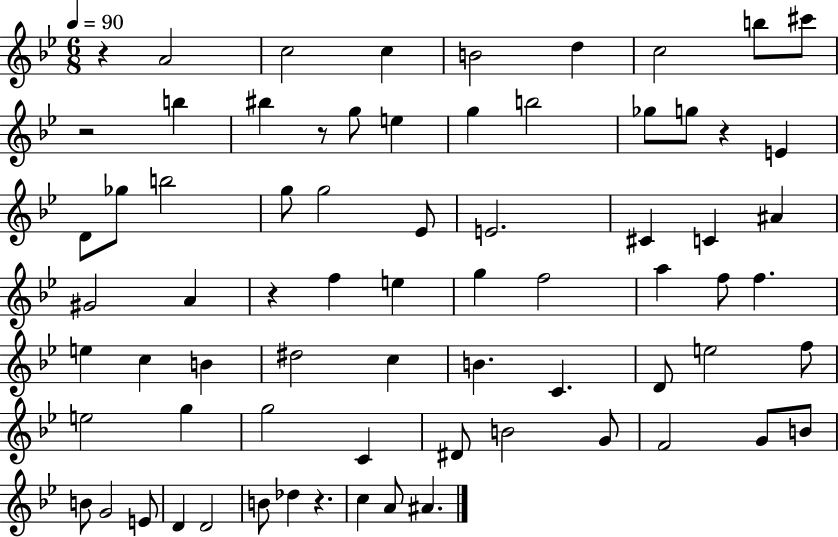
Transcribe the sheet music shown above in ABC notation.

X:1
T:
M:6/8
L:1/8
Q:1/4=90
K:Bb
z2 A4 | c4 c2 | =B4 d2 | c4 =b ^c' |
z4 =b2 | ^b2 z g =e2 | g2 =b4 | _g =g z2 =E2 |
D _g =b4 | g g4 E | =E6 | ^C2 =C2 ^A2 |
^G4 A2 | z2 f2 =e2 | g2 f4 | a2 f f3 |
=e2 c2 =B2 | ^d4 c2 | =B3 C3 | D =e4 f |
=e4 g2 | g4 C2 | ^D =B4 G | F4 G =B |
=B G4 =E | D2 D4 | =B _d2 z3 | c2 A ^A3 |]